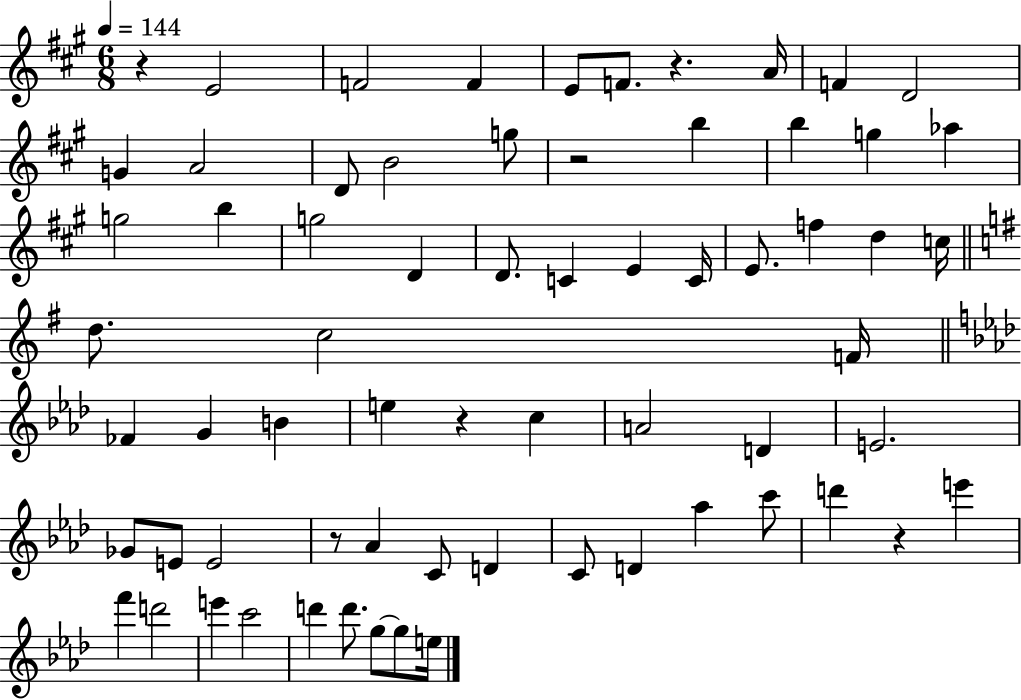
R/q E4/h F4/h F4/q E4/e F4/e. R/q. A4/s F4/q D4/h G4/q A4/h D4/e B4/h G5/e R/h B5/q B5/q G5/q Ab5/q G5/h B5/q G5/h D4/q D4/e. C4/q E4/q C4/s E4/e. F5/q D5/q C5/s D5/e. C5/h F4/s Fb4/q G4/q B4/q E5/q R/q C5/q A4/h D4/q E4/h. Gb4/e E4/e E4/h R/e Ab4/q C4/e D4/q C4/e D4/q Ab5/q C6/e D6/q R/q E6/q F6/q D6/h E6/q C6/h D6/q D6/e. G5/e G5/e E5/s